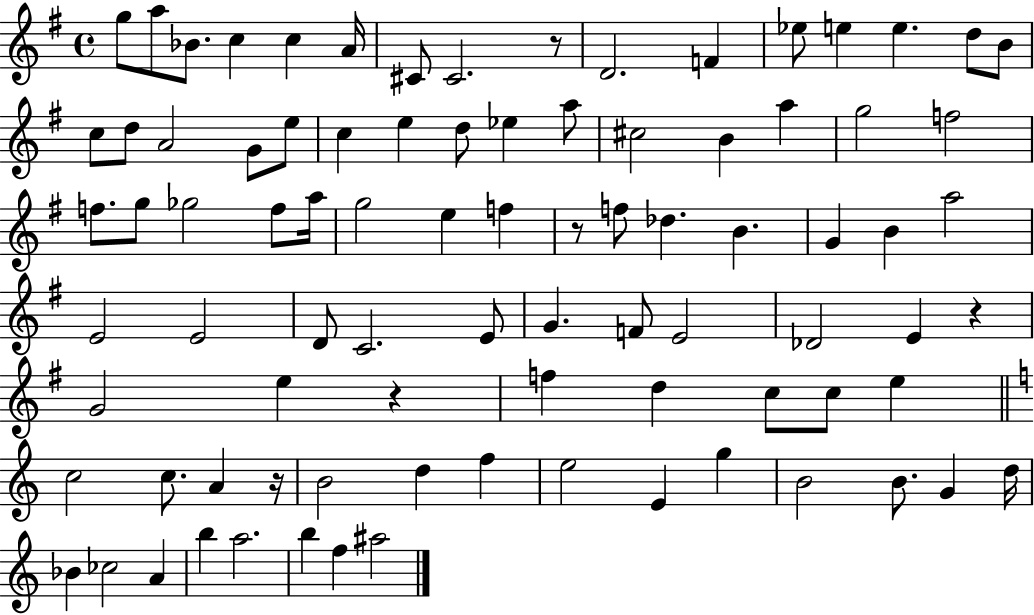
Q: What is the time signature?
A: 4/4